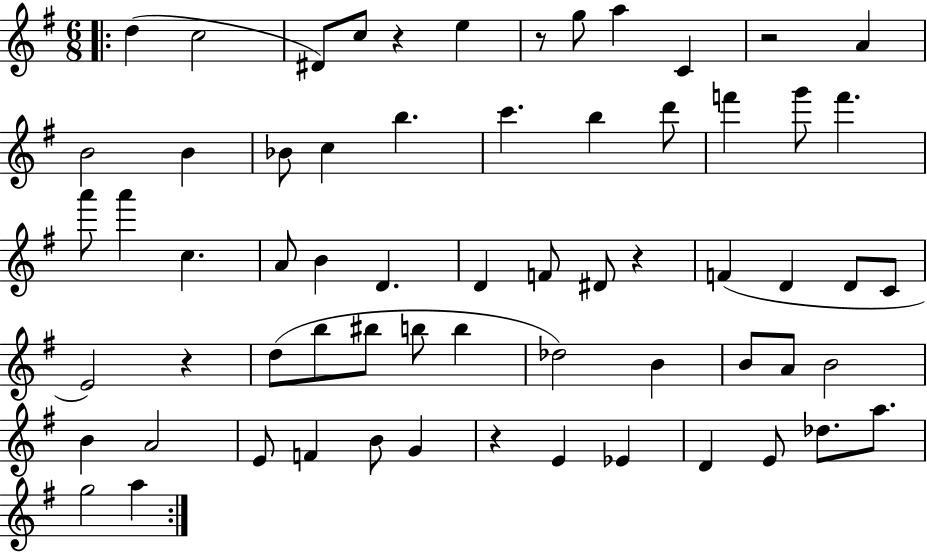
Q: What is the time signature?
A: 6/8